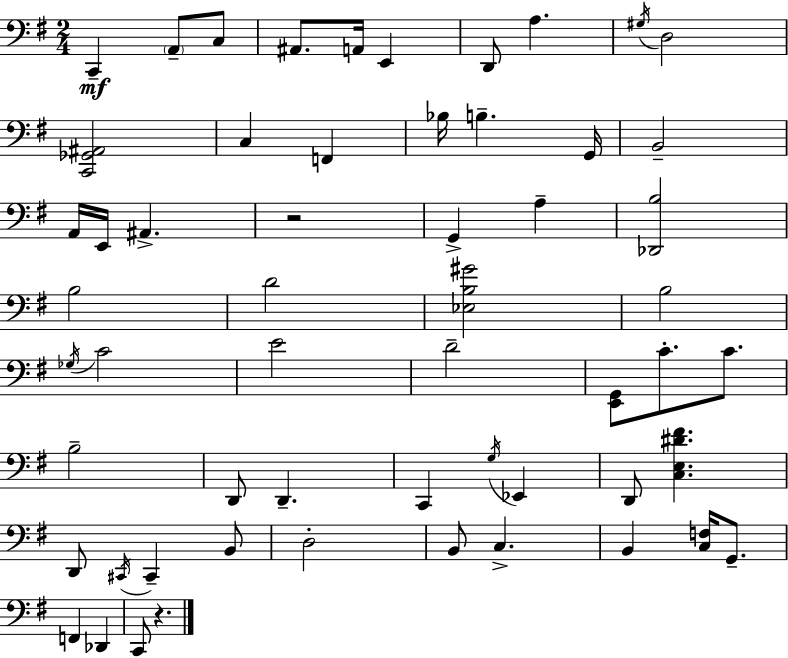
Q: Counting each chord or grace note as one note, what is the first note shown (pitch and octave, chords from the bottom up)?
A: C2